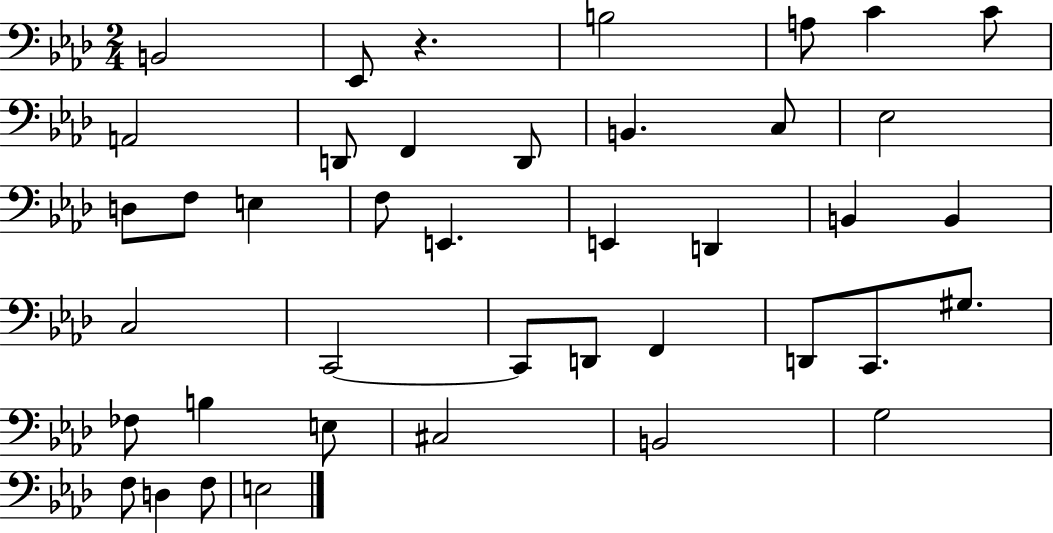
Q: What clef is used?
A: bass